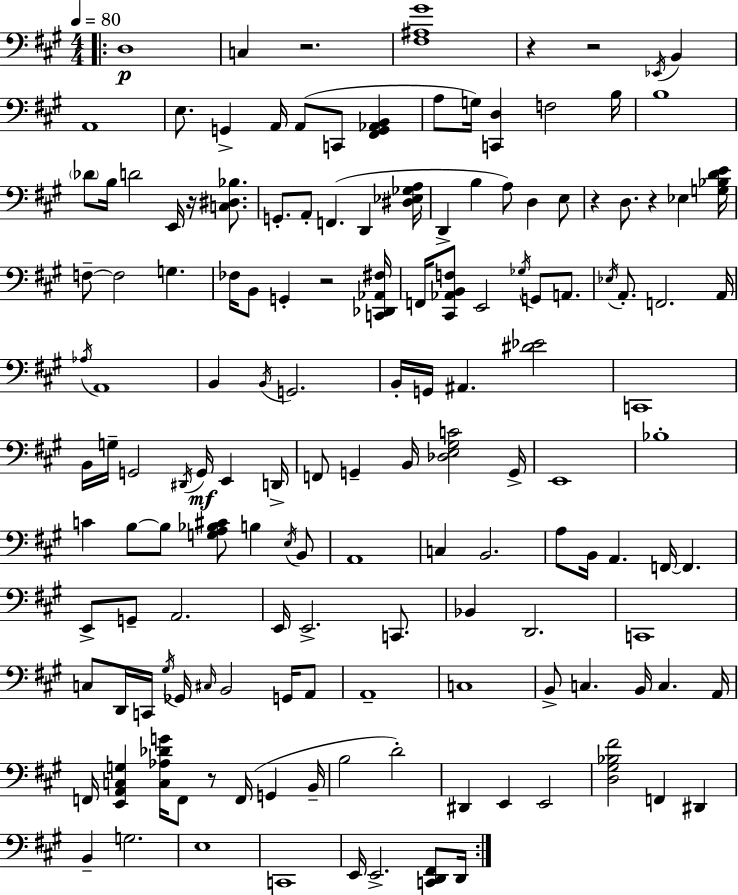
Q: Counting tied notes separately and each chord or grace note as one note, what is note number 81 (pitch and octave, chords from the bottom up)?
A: [G3,A3,Bb3,C#4]